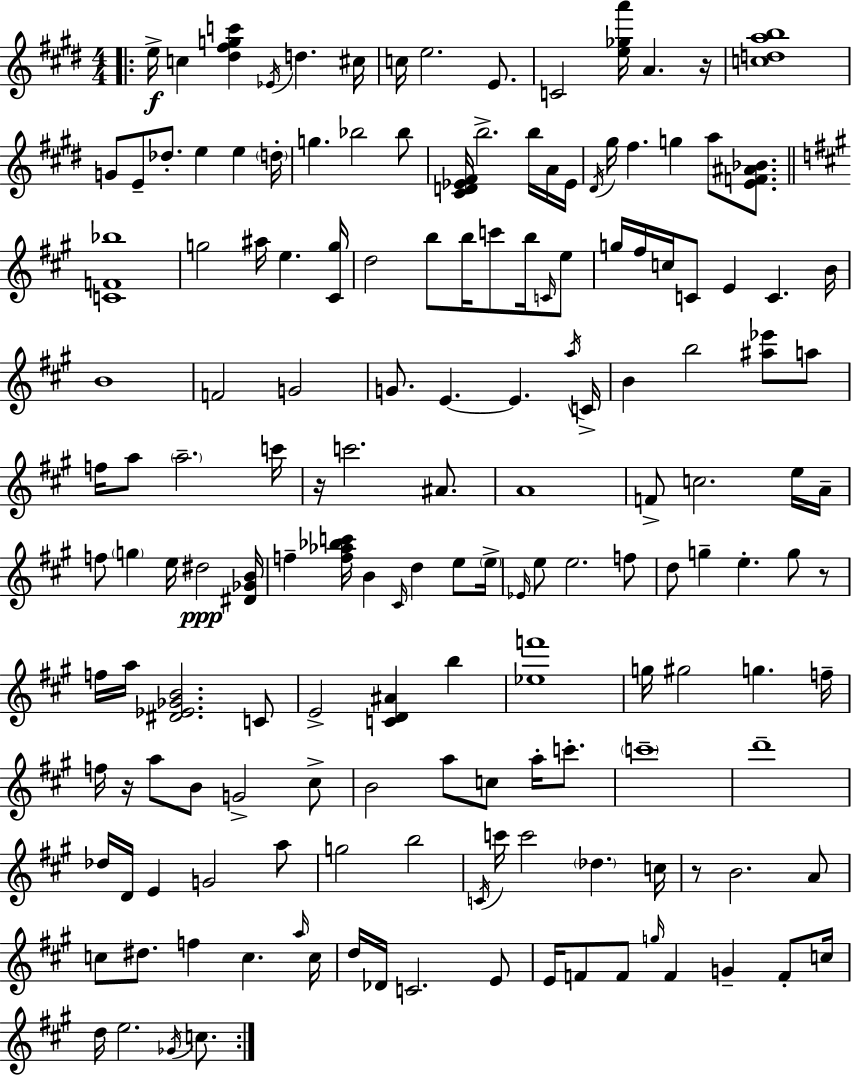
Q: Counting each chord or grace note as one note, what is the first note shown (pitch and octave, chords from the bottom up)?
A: E5